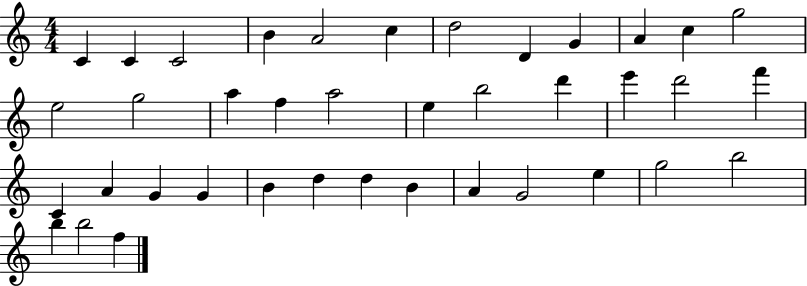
C4/q C4/q C4/h B4/q A4/h C5/q D5/h D4/q G4/q A4/q C5/q G5/h E5/h G5/h A5/q F5/q A5/h E5/q B5/h D6/q E6/q D6/h F6/q C4/q A4/q G4/q G4/q B4/q D5/q D5/q B4/q A4/q G4/h E5/q G5/h B5/h B5/q B5/h F5/q